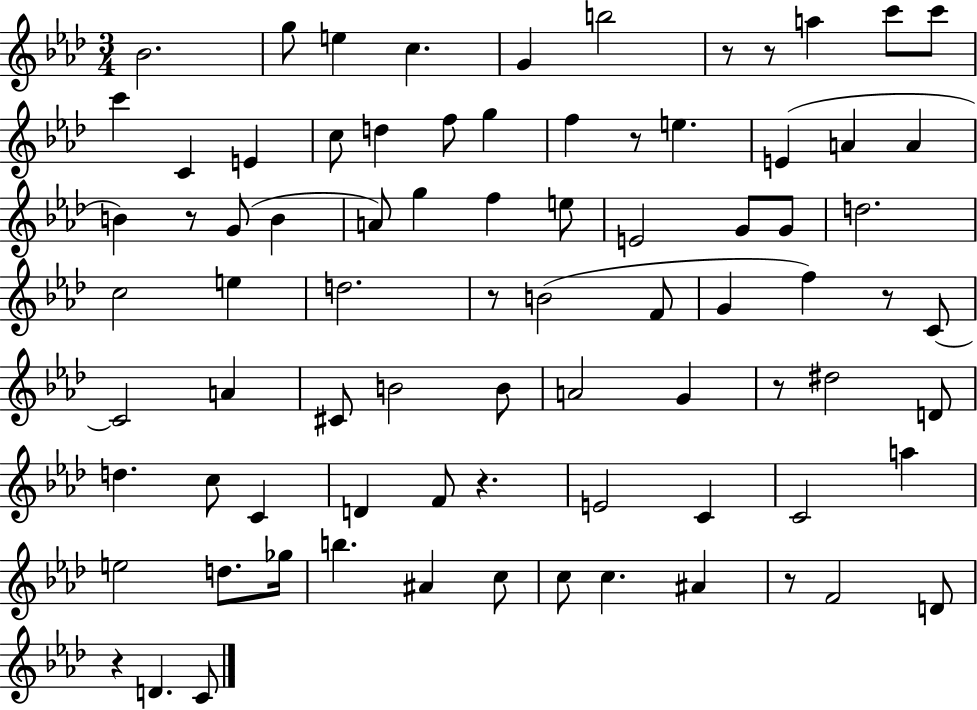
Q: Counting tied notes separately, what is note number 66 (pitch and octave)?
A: C5